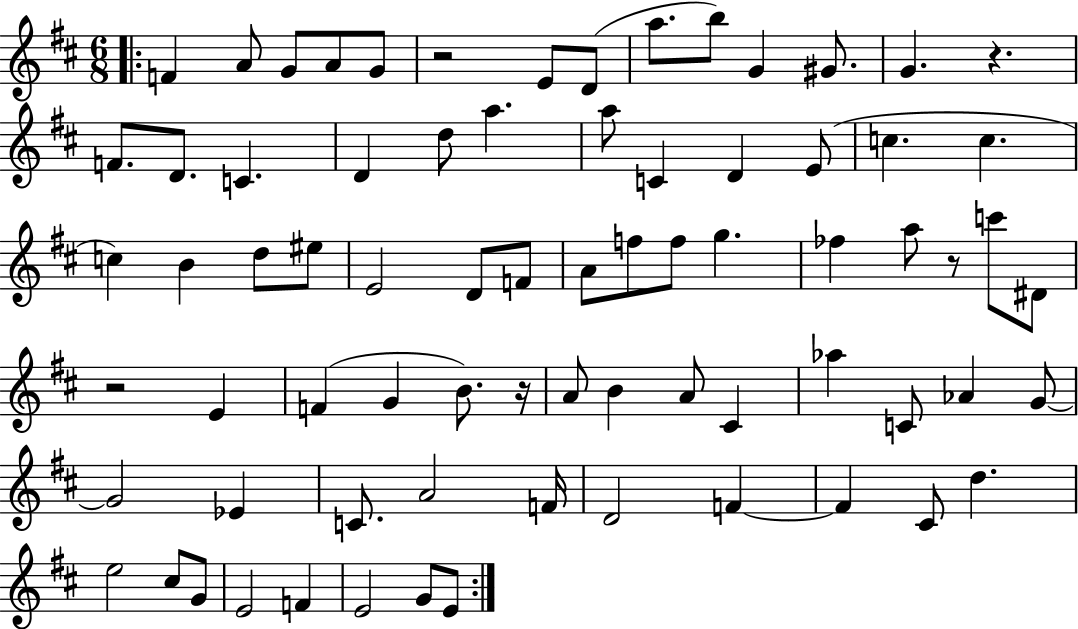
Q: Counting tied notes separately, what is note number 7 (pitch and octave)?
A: D4